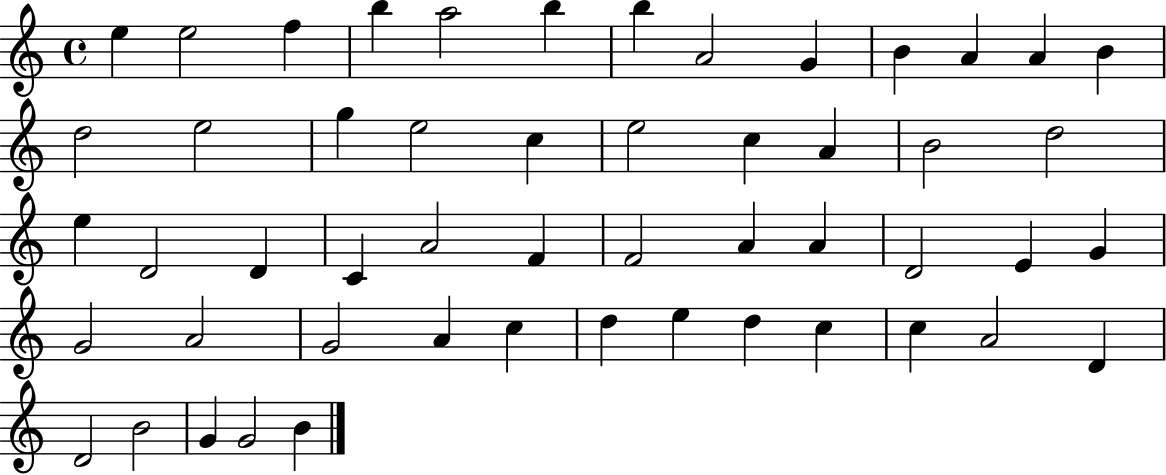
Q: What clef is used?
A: treble